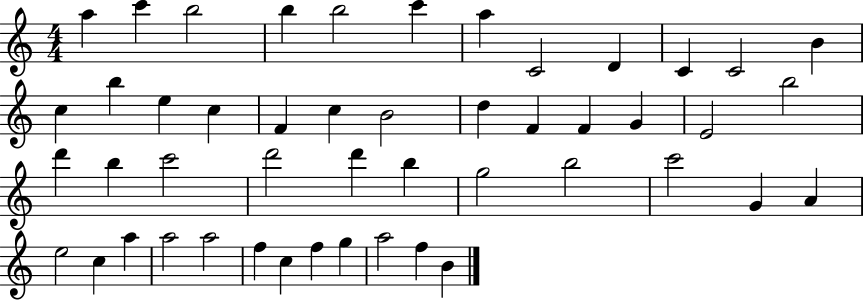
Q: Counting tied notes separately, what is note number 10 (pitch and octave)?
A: C4